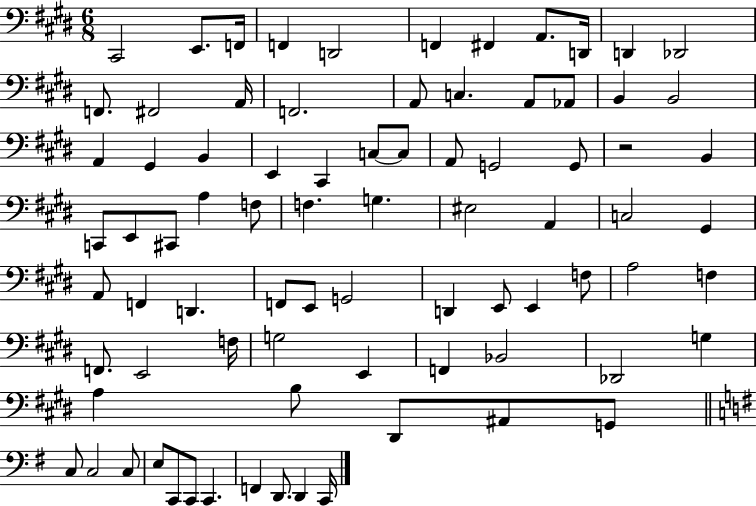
{
  \clef bass
  \numericTimeSignature
  \time 6/8
  \key e \major
  cis,2 e,8. f,16 | f,4 d,2 | f,4 fis,4 a,8. d,16 | d,4 des,2 | \break f,8. fis,2 a,16 | f,2. | a,8 c4. a,8 aes,8 | b,4 b,2 | \break a,4 gis,4 b,4 | e,4 cis,4 c8~ c8 | a,8 g,2 g,8 | r2 b,4 | \break c,8 e,8 cis,8 a4 f8 | f4. g4. | eis2 a,4 | c2 gis,4 | \break a,8 f,4 d,4. | f,8 e,8 g,2 | d,4 e,8 e,4 f8 | a2 f4 | \break f,8. e,2 f16 | g2 e,4 | f,4 bes,2 | des,2 g4 | \break a4 b8 dis,8 ais,8 g,8 | \bar "||" \break \key g \major c8 c2 c8 | e8 c,8 c,8 c,4. | f,4 d,8. d,4 c,16 | \bar "|."
}